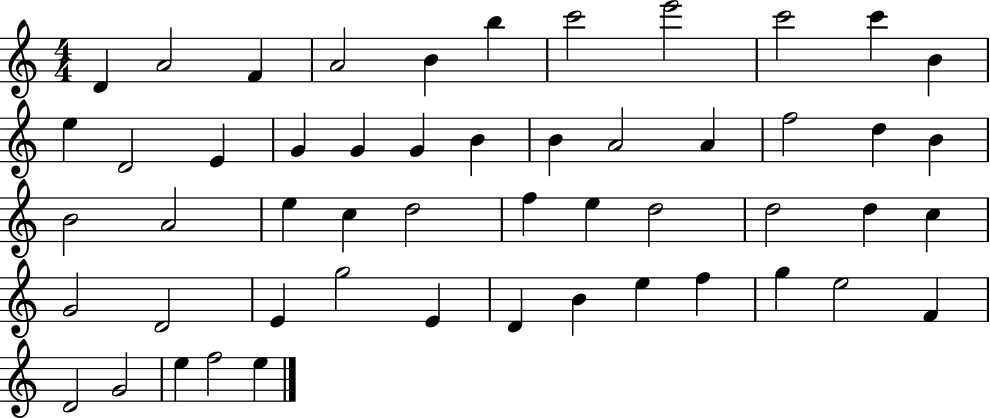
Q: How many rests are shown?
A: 0